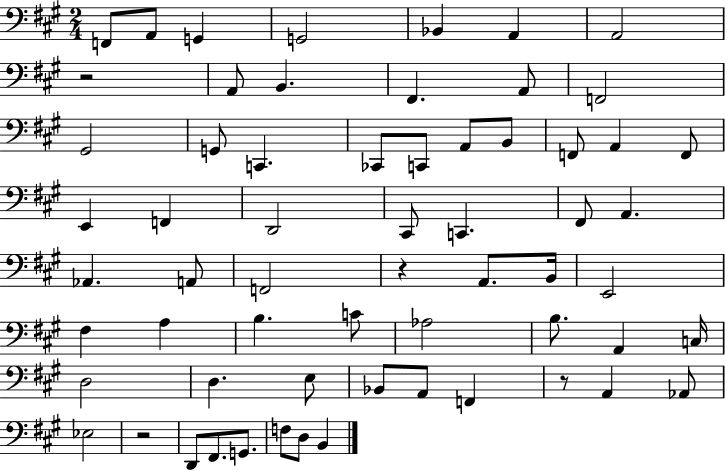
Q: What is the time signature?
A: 2/4